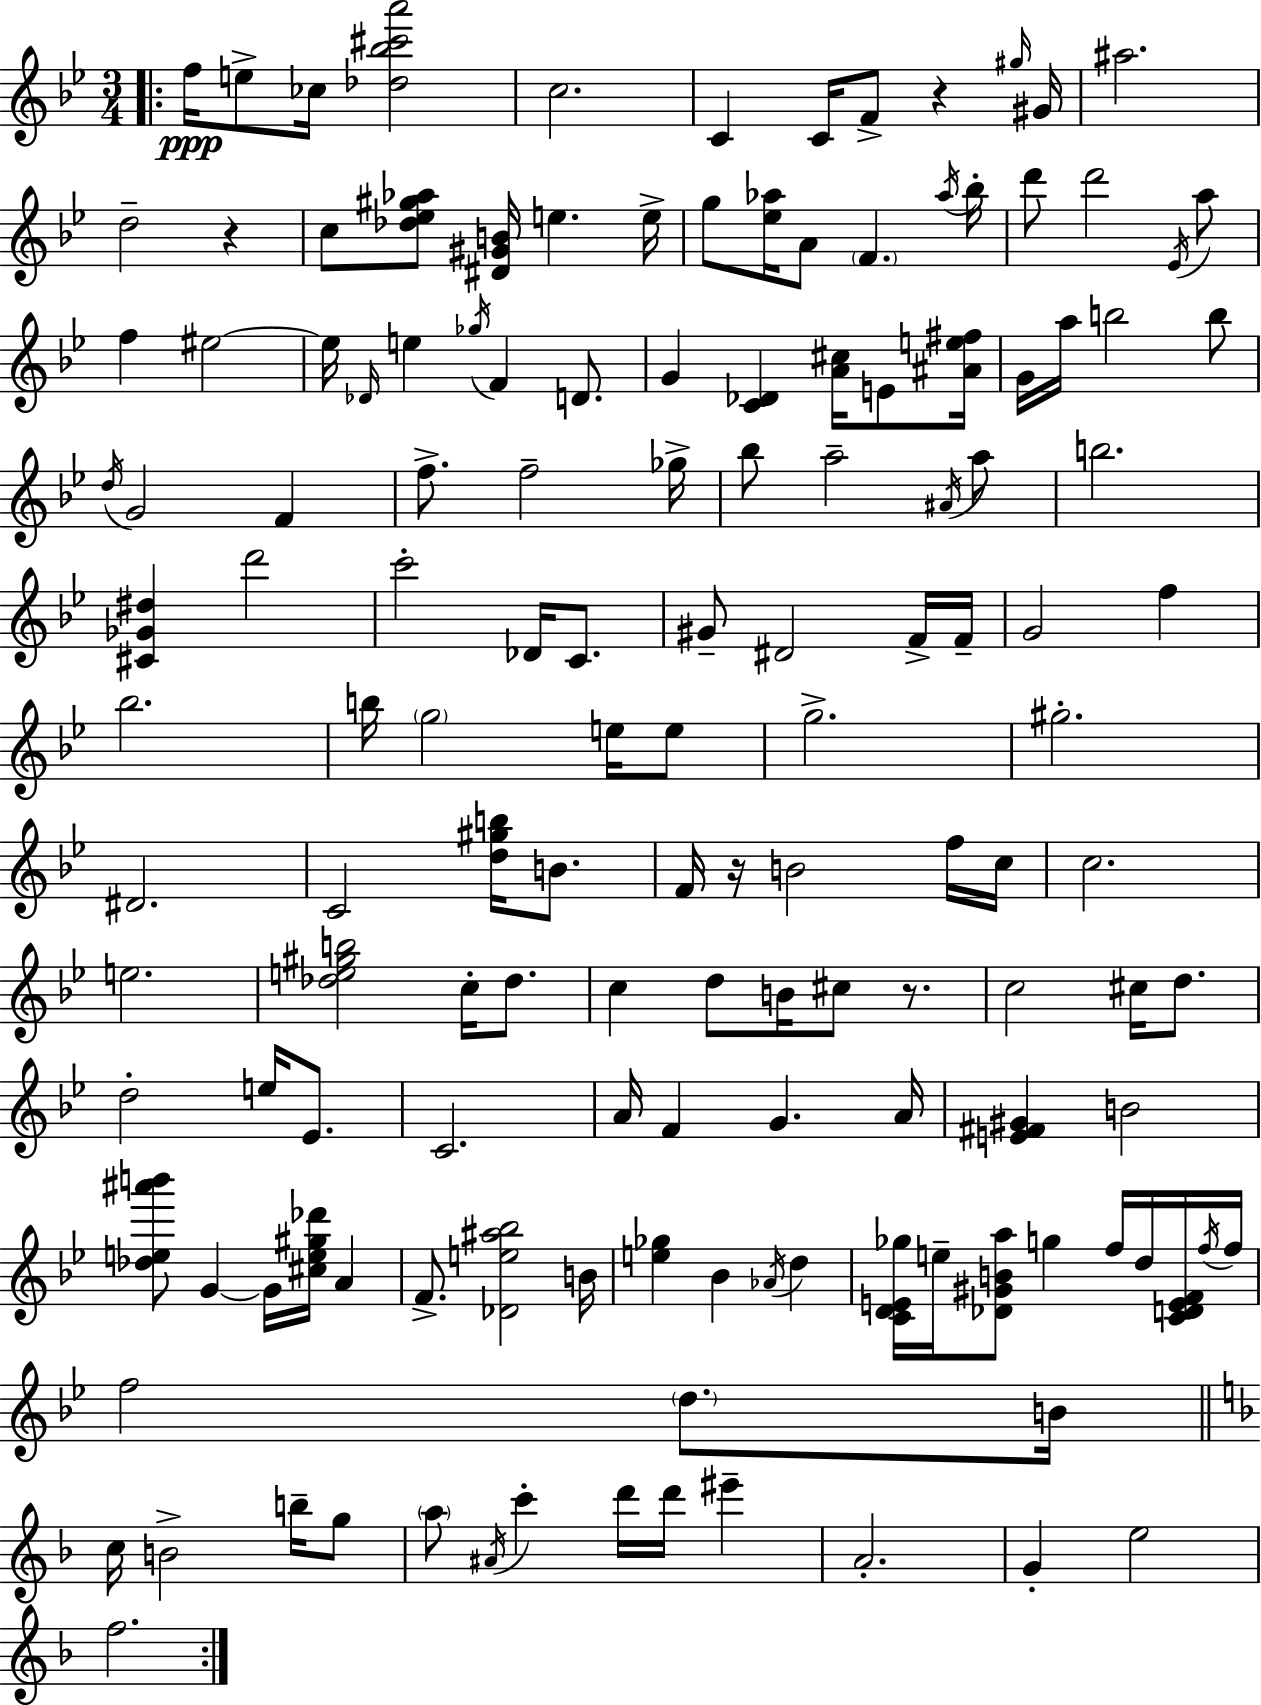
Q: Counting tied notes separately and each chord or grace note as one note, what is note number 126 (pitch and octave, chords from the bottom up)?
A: D5